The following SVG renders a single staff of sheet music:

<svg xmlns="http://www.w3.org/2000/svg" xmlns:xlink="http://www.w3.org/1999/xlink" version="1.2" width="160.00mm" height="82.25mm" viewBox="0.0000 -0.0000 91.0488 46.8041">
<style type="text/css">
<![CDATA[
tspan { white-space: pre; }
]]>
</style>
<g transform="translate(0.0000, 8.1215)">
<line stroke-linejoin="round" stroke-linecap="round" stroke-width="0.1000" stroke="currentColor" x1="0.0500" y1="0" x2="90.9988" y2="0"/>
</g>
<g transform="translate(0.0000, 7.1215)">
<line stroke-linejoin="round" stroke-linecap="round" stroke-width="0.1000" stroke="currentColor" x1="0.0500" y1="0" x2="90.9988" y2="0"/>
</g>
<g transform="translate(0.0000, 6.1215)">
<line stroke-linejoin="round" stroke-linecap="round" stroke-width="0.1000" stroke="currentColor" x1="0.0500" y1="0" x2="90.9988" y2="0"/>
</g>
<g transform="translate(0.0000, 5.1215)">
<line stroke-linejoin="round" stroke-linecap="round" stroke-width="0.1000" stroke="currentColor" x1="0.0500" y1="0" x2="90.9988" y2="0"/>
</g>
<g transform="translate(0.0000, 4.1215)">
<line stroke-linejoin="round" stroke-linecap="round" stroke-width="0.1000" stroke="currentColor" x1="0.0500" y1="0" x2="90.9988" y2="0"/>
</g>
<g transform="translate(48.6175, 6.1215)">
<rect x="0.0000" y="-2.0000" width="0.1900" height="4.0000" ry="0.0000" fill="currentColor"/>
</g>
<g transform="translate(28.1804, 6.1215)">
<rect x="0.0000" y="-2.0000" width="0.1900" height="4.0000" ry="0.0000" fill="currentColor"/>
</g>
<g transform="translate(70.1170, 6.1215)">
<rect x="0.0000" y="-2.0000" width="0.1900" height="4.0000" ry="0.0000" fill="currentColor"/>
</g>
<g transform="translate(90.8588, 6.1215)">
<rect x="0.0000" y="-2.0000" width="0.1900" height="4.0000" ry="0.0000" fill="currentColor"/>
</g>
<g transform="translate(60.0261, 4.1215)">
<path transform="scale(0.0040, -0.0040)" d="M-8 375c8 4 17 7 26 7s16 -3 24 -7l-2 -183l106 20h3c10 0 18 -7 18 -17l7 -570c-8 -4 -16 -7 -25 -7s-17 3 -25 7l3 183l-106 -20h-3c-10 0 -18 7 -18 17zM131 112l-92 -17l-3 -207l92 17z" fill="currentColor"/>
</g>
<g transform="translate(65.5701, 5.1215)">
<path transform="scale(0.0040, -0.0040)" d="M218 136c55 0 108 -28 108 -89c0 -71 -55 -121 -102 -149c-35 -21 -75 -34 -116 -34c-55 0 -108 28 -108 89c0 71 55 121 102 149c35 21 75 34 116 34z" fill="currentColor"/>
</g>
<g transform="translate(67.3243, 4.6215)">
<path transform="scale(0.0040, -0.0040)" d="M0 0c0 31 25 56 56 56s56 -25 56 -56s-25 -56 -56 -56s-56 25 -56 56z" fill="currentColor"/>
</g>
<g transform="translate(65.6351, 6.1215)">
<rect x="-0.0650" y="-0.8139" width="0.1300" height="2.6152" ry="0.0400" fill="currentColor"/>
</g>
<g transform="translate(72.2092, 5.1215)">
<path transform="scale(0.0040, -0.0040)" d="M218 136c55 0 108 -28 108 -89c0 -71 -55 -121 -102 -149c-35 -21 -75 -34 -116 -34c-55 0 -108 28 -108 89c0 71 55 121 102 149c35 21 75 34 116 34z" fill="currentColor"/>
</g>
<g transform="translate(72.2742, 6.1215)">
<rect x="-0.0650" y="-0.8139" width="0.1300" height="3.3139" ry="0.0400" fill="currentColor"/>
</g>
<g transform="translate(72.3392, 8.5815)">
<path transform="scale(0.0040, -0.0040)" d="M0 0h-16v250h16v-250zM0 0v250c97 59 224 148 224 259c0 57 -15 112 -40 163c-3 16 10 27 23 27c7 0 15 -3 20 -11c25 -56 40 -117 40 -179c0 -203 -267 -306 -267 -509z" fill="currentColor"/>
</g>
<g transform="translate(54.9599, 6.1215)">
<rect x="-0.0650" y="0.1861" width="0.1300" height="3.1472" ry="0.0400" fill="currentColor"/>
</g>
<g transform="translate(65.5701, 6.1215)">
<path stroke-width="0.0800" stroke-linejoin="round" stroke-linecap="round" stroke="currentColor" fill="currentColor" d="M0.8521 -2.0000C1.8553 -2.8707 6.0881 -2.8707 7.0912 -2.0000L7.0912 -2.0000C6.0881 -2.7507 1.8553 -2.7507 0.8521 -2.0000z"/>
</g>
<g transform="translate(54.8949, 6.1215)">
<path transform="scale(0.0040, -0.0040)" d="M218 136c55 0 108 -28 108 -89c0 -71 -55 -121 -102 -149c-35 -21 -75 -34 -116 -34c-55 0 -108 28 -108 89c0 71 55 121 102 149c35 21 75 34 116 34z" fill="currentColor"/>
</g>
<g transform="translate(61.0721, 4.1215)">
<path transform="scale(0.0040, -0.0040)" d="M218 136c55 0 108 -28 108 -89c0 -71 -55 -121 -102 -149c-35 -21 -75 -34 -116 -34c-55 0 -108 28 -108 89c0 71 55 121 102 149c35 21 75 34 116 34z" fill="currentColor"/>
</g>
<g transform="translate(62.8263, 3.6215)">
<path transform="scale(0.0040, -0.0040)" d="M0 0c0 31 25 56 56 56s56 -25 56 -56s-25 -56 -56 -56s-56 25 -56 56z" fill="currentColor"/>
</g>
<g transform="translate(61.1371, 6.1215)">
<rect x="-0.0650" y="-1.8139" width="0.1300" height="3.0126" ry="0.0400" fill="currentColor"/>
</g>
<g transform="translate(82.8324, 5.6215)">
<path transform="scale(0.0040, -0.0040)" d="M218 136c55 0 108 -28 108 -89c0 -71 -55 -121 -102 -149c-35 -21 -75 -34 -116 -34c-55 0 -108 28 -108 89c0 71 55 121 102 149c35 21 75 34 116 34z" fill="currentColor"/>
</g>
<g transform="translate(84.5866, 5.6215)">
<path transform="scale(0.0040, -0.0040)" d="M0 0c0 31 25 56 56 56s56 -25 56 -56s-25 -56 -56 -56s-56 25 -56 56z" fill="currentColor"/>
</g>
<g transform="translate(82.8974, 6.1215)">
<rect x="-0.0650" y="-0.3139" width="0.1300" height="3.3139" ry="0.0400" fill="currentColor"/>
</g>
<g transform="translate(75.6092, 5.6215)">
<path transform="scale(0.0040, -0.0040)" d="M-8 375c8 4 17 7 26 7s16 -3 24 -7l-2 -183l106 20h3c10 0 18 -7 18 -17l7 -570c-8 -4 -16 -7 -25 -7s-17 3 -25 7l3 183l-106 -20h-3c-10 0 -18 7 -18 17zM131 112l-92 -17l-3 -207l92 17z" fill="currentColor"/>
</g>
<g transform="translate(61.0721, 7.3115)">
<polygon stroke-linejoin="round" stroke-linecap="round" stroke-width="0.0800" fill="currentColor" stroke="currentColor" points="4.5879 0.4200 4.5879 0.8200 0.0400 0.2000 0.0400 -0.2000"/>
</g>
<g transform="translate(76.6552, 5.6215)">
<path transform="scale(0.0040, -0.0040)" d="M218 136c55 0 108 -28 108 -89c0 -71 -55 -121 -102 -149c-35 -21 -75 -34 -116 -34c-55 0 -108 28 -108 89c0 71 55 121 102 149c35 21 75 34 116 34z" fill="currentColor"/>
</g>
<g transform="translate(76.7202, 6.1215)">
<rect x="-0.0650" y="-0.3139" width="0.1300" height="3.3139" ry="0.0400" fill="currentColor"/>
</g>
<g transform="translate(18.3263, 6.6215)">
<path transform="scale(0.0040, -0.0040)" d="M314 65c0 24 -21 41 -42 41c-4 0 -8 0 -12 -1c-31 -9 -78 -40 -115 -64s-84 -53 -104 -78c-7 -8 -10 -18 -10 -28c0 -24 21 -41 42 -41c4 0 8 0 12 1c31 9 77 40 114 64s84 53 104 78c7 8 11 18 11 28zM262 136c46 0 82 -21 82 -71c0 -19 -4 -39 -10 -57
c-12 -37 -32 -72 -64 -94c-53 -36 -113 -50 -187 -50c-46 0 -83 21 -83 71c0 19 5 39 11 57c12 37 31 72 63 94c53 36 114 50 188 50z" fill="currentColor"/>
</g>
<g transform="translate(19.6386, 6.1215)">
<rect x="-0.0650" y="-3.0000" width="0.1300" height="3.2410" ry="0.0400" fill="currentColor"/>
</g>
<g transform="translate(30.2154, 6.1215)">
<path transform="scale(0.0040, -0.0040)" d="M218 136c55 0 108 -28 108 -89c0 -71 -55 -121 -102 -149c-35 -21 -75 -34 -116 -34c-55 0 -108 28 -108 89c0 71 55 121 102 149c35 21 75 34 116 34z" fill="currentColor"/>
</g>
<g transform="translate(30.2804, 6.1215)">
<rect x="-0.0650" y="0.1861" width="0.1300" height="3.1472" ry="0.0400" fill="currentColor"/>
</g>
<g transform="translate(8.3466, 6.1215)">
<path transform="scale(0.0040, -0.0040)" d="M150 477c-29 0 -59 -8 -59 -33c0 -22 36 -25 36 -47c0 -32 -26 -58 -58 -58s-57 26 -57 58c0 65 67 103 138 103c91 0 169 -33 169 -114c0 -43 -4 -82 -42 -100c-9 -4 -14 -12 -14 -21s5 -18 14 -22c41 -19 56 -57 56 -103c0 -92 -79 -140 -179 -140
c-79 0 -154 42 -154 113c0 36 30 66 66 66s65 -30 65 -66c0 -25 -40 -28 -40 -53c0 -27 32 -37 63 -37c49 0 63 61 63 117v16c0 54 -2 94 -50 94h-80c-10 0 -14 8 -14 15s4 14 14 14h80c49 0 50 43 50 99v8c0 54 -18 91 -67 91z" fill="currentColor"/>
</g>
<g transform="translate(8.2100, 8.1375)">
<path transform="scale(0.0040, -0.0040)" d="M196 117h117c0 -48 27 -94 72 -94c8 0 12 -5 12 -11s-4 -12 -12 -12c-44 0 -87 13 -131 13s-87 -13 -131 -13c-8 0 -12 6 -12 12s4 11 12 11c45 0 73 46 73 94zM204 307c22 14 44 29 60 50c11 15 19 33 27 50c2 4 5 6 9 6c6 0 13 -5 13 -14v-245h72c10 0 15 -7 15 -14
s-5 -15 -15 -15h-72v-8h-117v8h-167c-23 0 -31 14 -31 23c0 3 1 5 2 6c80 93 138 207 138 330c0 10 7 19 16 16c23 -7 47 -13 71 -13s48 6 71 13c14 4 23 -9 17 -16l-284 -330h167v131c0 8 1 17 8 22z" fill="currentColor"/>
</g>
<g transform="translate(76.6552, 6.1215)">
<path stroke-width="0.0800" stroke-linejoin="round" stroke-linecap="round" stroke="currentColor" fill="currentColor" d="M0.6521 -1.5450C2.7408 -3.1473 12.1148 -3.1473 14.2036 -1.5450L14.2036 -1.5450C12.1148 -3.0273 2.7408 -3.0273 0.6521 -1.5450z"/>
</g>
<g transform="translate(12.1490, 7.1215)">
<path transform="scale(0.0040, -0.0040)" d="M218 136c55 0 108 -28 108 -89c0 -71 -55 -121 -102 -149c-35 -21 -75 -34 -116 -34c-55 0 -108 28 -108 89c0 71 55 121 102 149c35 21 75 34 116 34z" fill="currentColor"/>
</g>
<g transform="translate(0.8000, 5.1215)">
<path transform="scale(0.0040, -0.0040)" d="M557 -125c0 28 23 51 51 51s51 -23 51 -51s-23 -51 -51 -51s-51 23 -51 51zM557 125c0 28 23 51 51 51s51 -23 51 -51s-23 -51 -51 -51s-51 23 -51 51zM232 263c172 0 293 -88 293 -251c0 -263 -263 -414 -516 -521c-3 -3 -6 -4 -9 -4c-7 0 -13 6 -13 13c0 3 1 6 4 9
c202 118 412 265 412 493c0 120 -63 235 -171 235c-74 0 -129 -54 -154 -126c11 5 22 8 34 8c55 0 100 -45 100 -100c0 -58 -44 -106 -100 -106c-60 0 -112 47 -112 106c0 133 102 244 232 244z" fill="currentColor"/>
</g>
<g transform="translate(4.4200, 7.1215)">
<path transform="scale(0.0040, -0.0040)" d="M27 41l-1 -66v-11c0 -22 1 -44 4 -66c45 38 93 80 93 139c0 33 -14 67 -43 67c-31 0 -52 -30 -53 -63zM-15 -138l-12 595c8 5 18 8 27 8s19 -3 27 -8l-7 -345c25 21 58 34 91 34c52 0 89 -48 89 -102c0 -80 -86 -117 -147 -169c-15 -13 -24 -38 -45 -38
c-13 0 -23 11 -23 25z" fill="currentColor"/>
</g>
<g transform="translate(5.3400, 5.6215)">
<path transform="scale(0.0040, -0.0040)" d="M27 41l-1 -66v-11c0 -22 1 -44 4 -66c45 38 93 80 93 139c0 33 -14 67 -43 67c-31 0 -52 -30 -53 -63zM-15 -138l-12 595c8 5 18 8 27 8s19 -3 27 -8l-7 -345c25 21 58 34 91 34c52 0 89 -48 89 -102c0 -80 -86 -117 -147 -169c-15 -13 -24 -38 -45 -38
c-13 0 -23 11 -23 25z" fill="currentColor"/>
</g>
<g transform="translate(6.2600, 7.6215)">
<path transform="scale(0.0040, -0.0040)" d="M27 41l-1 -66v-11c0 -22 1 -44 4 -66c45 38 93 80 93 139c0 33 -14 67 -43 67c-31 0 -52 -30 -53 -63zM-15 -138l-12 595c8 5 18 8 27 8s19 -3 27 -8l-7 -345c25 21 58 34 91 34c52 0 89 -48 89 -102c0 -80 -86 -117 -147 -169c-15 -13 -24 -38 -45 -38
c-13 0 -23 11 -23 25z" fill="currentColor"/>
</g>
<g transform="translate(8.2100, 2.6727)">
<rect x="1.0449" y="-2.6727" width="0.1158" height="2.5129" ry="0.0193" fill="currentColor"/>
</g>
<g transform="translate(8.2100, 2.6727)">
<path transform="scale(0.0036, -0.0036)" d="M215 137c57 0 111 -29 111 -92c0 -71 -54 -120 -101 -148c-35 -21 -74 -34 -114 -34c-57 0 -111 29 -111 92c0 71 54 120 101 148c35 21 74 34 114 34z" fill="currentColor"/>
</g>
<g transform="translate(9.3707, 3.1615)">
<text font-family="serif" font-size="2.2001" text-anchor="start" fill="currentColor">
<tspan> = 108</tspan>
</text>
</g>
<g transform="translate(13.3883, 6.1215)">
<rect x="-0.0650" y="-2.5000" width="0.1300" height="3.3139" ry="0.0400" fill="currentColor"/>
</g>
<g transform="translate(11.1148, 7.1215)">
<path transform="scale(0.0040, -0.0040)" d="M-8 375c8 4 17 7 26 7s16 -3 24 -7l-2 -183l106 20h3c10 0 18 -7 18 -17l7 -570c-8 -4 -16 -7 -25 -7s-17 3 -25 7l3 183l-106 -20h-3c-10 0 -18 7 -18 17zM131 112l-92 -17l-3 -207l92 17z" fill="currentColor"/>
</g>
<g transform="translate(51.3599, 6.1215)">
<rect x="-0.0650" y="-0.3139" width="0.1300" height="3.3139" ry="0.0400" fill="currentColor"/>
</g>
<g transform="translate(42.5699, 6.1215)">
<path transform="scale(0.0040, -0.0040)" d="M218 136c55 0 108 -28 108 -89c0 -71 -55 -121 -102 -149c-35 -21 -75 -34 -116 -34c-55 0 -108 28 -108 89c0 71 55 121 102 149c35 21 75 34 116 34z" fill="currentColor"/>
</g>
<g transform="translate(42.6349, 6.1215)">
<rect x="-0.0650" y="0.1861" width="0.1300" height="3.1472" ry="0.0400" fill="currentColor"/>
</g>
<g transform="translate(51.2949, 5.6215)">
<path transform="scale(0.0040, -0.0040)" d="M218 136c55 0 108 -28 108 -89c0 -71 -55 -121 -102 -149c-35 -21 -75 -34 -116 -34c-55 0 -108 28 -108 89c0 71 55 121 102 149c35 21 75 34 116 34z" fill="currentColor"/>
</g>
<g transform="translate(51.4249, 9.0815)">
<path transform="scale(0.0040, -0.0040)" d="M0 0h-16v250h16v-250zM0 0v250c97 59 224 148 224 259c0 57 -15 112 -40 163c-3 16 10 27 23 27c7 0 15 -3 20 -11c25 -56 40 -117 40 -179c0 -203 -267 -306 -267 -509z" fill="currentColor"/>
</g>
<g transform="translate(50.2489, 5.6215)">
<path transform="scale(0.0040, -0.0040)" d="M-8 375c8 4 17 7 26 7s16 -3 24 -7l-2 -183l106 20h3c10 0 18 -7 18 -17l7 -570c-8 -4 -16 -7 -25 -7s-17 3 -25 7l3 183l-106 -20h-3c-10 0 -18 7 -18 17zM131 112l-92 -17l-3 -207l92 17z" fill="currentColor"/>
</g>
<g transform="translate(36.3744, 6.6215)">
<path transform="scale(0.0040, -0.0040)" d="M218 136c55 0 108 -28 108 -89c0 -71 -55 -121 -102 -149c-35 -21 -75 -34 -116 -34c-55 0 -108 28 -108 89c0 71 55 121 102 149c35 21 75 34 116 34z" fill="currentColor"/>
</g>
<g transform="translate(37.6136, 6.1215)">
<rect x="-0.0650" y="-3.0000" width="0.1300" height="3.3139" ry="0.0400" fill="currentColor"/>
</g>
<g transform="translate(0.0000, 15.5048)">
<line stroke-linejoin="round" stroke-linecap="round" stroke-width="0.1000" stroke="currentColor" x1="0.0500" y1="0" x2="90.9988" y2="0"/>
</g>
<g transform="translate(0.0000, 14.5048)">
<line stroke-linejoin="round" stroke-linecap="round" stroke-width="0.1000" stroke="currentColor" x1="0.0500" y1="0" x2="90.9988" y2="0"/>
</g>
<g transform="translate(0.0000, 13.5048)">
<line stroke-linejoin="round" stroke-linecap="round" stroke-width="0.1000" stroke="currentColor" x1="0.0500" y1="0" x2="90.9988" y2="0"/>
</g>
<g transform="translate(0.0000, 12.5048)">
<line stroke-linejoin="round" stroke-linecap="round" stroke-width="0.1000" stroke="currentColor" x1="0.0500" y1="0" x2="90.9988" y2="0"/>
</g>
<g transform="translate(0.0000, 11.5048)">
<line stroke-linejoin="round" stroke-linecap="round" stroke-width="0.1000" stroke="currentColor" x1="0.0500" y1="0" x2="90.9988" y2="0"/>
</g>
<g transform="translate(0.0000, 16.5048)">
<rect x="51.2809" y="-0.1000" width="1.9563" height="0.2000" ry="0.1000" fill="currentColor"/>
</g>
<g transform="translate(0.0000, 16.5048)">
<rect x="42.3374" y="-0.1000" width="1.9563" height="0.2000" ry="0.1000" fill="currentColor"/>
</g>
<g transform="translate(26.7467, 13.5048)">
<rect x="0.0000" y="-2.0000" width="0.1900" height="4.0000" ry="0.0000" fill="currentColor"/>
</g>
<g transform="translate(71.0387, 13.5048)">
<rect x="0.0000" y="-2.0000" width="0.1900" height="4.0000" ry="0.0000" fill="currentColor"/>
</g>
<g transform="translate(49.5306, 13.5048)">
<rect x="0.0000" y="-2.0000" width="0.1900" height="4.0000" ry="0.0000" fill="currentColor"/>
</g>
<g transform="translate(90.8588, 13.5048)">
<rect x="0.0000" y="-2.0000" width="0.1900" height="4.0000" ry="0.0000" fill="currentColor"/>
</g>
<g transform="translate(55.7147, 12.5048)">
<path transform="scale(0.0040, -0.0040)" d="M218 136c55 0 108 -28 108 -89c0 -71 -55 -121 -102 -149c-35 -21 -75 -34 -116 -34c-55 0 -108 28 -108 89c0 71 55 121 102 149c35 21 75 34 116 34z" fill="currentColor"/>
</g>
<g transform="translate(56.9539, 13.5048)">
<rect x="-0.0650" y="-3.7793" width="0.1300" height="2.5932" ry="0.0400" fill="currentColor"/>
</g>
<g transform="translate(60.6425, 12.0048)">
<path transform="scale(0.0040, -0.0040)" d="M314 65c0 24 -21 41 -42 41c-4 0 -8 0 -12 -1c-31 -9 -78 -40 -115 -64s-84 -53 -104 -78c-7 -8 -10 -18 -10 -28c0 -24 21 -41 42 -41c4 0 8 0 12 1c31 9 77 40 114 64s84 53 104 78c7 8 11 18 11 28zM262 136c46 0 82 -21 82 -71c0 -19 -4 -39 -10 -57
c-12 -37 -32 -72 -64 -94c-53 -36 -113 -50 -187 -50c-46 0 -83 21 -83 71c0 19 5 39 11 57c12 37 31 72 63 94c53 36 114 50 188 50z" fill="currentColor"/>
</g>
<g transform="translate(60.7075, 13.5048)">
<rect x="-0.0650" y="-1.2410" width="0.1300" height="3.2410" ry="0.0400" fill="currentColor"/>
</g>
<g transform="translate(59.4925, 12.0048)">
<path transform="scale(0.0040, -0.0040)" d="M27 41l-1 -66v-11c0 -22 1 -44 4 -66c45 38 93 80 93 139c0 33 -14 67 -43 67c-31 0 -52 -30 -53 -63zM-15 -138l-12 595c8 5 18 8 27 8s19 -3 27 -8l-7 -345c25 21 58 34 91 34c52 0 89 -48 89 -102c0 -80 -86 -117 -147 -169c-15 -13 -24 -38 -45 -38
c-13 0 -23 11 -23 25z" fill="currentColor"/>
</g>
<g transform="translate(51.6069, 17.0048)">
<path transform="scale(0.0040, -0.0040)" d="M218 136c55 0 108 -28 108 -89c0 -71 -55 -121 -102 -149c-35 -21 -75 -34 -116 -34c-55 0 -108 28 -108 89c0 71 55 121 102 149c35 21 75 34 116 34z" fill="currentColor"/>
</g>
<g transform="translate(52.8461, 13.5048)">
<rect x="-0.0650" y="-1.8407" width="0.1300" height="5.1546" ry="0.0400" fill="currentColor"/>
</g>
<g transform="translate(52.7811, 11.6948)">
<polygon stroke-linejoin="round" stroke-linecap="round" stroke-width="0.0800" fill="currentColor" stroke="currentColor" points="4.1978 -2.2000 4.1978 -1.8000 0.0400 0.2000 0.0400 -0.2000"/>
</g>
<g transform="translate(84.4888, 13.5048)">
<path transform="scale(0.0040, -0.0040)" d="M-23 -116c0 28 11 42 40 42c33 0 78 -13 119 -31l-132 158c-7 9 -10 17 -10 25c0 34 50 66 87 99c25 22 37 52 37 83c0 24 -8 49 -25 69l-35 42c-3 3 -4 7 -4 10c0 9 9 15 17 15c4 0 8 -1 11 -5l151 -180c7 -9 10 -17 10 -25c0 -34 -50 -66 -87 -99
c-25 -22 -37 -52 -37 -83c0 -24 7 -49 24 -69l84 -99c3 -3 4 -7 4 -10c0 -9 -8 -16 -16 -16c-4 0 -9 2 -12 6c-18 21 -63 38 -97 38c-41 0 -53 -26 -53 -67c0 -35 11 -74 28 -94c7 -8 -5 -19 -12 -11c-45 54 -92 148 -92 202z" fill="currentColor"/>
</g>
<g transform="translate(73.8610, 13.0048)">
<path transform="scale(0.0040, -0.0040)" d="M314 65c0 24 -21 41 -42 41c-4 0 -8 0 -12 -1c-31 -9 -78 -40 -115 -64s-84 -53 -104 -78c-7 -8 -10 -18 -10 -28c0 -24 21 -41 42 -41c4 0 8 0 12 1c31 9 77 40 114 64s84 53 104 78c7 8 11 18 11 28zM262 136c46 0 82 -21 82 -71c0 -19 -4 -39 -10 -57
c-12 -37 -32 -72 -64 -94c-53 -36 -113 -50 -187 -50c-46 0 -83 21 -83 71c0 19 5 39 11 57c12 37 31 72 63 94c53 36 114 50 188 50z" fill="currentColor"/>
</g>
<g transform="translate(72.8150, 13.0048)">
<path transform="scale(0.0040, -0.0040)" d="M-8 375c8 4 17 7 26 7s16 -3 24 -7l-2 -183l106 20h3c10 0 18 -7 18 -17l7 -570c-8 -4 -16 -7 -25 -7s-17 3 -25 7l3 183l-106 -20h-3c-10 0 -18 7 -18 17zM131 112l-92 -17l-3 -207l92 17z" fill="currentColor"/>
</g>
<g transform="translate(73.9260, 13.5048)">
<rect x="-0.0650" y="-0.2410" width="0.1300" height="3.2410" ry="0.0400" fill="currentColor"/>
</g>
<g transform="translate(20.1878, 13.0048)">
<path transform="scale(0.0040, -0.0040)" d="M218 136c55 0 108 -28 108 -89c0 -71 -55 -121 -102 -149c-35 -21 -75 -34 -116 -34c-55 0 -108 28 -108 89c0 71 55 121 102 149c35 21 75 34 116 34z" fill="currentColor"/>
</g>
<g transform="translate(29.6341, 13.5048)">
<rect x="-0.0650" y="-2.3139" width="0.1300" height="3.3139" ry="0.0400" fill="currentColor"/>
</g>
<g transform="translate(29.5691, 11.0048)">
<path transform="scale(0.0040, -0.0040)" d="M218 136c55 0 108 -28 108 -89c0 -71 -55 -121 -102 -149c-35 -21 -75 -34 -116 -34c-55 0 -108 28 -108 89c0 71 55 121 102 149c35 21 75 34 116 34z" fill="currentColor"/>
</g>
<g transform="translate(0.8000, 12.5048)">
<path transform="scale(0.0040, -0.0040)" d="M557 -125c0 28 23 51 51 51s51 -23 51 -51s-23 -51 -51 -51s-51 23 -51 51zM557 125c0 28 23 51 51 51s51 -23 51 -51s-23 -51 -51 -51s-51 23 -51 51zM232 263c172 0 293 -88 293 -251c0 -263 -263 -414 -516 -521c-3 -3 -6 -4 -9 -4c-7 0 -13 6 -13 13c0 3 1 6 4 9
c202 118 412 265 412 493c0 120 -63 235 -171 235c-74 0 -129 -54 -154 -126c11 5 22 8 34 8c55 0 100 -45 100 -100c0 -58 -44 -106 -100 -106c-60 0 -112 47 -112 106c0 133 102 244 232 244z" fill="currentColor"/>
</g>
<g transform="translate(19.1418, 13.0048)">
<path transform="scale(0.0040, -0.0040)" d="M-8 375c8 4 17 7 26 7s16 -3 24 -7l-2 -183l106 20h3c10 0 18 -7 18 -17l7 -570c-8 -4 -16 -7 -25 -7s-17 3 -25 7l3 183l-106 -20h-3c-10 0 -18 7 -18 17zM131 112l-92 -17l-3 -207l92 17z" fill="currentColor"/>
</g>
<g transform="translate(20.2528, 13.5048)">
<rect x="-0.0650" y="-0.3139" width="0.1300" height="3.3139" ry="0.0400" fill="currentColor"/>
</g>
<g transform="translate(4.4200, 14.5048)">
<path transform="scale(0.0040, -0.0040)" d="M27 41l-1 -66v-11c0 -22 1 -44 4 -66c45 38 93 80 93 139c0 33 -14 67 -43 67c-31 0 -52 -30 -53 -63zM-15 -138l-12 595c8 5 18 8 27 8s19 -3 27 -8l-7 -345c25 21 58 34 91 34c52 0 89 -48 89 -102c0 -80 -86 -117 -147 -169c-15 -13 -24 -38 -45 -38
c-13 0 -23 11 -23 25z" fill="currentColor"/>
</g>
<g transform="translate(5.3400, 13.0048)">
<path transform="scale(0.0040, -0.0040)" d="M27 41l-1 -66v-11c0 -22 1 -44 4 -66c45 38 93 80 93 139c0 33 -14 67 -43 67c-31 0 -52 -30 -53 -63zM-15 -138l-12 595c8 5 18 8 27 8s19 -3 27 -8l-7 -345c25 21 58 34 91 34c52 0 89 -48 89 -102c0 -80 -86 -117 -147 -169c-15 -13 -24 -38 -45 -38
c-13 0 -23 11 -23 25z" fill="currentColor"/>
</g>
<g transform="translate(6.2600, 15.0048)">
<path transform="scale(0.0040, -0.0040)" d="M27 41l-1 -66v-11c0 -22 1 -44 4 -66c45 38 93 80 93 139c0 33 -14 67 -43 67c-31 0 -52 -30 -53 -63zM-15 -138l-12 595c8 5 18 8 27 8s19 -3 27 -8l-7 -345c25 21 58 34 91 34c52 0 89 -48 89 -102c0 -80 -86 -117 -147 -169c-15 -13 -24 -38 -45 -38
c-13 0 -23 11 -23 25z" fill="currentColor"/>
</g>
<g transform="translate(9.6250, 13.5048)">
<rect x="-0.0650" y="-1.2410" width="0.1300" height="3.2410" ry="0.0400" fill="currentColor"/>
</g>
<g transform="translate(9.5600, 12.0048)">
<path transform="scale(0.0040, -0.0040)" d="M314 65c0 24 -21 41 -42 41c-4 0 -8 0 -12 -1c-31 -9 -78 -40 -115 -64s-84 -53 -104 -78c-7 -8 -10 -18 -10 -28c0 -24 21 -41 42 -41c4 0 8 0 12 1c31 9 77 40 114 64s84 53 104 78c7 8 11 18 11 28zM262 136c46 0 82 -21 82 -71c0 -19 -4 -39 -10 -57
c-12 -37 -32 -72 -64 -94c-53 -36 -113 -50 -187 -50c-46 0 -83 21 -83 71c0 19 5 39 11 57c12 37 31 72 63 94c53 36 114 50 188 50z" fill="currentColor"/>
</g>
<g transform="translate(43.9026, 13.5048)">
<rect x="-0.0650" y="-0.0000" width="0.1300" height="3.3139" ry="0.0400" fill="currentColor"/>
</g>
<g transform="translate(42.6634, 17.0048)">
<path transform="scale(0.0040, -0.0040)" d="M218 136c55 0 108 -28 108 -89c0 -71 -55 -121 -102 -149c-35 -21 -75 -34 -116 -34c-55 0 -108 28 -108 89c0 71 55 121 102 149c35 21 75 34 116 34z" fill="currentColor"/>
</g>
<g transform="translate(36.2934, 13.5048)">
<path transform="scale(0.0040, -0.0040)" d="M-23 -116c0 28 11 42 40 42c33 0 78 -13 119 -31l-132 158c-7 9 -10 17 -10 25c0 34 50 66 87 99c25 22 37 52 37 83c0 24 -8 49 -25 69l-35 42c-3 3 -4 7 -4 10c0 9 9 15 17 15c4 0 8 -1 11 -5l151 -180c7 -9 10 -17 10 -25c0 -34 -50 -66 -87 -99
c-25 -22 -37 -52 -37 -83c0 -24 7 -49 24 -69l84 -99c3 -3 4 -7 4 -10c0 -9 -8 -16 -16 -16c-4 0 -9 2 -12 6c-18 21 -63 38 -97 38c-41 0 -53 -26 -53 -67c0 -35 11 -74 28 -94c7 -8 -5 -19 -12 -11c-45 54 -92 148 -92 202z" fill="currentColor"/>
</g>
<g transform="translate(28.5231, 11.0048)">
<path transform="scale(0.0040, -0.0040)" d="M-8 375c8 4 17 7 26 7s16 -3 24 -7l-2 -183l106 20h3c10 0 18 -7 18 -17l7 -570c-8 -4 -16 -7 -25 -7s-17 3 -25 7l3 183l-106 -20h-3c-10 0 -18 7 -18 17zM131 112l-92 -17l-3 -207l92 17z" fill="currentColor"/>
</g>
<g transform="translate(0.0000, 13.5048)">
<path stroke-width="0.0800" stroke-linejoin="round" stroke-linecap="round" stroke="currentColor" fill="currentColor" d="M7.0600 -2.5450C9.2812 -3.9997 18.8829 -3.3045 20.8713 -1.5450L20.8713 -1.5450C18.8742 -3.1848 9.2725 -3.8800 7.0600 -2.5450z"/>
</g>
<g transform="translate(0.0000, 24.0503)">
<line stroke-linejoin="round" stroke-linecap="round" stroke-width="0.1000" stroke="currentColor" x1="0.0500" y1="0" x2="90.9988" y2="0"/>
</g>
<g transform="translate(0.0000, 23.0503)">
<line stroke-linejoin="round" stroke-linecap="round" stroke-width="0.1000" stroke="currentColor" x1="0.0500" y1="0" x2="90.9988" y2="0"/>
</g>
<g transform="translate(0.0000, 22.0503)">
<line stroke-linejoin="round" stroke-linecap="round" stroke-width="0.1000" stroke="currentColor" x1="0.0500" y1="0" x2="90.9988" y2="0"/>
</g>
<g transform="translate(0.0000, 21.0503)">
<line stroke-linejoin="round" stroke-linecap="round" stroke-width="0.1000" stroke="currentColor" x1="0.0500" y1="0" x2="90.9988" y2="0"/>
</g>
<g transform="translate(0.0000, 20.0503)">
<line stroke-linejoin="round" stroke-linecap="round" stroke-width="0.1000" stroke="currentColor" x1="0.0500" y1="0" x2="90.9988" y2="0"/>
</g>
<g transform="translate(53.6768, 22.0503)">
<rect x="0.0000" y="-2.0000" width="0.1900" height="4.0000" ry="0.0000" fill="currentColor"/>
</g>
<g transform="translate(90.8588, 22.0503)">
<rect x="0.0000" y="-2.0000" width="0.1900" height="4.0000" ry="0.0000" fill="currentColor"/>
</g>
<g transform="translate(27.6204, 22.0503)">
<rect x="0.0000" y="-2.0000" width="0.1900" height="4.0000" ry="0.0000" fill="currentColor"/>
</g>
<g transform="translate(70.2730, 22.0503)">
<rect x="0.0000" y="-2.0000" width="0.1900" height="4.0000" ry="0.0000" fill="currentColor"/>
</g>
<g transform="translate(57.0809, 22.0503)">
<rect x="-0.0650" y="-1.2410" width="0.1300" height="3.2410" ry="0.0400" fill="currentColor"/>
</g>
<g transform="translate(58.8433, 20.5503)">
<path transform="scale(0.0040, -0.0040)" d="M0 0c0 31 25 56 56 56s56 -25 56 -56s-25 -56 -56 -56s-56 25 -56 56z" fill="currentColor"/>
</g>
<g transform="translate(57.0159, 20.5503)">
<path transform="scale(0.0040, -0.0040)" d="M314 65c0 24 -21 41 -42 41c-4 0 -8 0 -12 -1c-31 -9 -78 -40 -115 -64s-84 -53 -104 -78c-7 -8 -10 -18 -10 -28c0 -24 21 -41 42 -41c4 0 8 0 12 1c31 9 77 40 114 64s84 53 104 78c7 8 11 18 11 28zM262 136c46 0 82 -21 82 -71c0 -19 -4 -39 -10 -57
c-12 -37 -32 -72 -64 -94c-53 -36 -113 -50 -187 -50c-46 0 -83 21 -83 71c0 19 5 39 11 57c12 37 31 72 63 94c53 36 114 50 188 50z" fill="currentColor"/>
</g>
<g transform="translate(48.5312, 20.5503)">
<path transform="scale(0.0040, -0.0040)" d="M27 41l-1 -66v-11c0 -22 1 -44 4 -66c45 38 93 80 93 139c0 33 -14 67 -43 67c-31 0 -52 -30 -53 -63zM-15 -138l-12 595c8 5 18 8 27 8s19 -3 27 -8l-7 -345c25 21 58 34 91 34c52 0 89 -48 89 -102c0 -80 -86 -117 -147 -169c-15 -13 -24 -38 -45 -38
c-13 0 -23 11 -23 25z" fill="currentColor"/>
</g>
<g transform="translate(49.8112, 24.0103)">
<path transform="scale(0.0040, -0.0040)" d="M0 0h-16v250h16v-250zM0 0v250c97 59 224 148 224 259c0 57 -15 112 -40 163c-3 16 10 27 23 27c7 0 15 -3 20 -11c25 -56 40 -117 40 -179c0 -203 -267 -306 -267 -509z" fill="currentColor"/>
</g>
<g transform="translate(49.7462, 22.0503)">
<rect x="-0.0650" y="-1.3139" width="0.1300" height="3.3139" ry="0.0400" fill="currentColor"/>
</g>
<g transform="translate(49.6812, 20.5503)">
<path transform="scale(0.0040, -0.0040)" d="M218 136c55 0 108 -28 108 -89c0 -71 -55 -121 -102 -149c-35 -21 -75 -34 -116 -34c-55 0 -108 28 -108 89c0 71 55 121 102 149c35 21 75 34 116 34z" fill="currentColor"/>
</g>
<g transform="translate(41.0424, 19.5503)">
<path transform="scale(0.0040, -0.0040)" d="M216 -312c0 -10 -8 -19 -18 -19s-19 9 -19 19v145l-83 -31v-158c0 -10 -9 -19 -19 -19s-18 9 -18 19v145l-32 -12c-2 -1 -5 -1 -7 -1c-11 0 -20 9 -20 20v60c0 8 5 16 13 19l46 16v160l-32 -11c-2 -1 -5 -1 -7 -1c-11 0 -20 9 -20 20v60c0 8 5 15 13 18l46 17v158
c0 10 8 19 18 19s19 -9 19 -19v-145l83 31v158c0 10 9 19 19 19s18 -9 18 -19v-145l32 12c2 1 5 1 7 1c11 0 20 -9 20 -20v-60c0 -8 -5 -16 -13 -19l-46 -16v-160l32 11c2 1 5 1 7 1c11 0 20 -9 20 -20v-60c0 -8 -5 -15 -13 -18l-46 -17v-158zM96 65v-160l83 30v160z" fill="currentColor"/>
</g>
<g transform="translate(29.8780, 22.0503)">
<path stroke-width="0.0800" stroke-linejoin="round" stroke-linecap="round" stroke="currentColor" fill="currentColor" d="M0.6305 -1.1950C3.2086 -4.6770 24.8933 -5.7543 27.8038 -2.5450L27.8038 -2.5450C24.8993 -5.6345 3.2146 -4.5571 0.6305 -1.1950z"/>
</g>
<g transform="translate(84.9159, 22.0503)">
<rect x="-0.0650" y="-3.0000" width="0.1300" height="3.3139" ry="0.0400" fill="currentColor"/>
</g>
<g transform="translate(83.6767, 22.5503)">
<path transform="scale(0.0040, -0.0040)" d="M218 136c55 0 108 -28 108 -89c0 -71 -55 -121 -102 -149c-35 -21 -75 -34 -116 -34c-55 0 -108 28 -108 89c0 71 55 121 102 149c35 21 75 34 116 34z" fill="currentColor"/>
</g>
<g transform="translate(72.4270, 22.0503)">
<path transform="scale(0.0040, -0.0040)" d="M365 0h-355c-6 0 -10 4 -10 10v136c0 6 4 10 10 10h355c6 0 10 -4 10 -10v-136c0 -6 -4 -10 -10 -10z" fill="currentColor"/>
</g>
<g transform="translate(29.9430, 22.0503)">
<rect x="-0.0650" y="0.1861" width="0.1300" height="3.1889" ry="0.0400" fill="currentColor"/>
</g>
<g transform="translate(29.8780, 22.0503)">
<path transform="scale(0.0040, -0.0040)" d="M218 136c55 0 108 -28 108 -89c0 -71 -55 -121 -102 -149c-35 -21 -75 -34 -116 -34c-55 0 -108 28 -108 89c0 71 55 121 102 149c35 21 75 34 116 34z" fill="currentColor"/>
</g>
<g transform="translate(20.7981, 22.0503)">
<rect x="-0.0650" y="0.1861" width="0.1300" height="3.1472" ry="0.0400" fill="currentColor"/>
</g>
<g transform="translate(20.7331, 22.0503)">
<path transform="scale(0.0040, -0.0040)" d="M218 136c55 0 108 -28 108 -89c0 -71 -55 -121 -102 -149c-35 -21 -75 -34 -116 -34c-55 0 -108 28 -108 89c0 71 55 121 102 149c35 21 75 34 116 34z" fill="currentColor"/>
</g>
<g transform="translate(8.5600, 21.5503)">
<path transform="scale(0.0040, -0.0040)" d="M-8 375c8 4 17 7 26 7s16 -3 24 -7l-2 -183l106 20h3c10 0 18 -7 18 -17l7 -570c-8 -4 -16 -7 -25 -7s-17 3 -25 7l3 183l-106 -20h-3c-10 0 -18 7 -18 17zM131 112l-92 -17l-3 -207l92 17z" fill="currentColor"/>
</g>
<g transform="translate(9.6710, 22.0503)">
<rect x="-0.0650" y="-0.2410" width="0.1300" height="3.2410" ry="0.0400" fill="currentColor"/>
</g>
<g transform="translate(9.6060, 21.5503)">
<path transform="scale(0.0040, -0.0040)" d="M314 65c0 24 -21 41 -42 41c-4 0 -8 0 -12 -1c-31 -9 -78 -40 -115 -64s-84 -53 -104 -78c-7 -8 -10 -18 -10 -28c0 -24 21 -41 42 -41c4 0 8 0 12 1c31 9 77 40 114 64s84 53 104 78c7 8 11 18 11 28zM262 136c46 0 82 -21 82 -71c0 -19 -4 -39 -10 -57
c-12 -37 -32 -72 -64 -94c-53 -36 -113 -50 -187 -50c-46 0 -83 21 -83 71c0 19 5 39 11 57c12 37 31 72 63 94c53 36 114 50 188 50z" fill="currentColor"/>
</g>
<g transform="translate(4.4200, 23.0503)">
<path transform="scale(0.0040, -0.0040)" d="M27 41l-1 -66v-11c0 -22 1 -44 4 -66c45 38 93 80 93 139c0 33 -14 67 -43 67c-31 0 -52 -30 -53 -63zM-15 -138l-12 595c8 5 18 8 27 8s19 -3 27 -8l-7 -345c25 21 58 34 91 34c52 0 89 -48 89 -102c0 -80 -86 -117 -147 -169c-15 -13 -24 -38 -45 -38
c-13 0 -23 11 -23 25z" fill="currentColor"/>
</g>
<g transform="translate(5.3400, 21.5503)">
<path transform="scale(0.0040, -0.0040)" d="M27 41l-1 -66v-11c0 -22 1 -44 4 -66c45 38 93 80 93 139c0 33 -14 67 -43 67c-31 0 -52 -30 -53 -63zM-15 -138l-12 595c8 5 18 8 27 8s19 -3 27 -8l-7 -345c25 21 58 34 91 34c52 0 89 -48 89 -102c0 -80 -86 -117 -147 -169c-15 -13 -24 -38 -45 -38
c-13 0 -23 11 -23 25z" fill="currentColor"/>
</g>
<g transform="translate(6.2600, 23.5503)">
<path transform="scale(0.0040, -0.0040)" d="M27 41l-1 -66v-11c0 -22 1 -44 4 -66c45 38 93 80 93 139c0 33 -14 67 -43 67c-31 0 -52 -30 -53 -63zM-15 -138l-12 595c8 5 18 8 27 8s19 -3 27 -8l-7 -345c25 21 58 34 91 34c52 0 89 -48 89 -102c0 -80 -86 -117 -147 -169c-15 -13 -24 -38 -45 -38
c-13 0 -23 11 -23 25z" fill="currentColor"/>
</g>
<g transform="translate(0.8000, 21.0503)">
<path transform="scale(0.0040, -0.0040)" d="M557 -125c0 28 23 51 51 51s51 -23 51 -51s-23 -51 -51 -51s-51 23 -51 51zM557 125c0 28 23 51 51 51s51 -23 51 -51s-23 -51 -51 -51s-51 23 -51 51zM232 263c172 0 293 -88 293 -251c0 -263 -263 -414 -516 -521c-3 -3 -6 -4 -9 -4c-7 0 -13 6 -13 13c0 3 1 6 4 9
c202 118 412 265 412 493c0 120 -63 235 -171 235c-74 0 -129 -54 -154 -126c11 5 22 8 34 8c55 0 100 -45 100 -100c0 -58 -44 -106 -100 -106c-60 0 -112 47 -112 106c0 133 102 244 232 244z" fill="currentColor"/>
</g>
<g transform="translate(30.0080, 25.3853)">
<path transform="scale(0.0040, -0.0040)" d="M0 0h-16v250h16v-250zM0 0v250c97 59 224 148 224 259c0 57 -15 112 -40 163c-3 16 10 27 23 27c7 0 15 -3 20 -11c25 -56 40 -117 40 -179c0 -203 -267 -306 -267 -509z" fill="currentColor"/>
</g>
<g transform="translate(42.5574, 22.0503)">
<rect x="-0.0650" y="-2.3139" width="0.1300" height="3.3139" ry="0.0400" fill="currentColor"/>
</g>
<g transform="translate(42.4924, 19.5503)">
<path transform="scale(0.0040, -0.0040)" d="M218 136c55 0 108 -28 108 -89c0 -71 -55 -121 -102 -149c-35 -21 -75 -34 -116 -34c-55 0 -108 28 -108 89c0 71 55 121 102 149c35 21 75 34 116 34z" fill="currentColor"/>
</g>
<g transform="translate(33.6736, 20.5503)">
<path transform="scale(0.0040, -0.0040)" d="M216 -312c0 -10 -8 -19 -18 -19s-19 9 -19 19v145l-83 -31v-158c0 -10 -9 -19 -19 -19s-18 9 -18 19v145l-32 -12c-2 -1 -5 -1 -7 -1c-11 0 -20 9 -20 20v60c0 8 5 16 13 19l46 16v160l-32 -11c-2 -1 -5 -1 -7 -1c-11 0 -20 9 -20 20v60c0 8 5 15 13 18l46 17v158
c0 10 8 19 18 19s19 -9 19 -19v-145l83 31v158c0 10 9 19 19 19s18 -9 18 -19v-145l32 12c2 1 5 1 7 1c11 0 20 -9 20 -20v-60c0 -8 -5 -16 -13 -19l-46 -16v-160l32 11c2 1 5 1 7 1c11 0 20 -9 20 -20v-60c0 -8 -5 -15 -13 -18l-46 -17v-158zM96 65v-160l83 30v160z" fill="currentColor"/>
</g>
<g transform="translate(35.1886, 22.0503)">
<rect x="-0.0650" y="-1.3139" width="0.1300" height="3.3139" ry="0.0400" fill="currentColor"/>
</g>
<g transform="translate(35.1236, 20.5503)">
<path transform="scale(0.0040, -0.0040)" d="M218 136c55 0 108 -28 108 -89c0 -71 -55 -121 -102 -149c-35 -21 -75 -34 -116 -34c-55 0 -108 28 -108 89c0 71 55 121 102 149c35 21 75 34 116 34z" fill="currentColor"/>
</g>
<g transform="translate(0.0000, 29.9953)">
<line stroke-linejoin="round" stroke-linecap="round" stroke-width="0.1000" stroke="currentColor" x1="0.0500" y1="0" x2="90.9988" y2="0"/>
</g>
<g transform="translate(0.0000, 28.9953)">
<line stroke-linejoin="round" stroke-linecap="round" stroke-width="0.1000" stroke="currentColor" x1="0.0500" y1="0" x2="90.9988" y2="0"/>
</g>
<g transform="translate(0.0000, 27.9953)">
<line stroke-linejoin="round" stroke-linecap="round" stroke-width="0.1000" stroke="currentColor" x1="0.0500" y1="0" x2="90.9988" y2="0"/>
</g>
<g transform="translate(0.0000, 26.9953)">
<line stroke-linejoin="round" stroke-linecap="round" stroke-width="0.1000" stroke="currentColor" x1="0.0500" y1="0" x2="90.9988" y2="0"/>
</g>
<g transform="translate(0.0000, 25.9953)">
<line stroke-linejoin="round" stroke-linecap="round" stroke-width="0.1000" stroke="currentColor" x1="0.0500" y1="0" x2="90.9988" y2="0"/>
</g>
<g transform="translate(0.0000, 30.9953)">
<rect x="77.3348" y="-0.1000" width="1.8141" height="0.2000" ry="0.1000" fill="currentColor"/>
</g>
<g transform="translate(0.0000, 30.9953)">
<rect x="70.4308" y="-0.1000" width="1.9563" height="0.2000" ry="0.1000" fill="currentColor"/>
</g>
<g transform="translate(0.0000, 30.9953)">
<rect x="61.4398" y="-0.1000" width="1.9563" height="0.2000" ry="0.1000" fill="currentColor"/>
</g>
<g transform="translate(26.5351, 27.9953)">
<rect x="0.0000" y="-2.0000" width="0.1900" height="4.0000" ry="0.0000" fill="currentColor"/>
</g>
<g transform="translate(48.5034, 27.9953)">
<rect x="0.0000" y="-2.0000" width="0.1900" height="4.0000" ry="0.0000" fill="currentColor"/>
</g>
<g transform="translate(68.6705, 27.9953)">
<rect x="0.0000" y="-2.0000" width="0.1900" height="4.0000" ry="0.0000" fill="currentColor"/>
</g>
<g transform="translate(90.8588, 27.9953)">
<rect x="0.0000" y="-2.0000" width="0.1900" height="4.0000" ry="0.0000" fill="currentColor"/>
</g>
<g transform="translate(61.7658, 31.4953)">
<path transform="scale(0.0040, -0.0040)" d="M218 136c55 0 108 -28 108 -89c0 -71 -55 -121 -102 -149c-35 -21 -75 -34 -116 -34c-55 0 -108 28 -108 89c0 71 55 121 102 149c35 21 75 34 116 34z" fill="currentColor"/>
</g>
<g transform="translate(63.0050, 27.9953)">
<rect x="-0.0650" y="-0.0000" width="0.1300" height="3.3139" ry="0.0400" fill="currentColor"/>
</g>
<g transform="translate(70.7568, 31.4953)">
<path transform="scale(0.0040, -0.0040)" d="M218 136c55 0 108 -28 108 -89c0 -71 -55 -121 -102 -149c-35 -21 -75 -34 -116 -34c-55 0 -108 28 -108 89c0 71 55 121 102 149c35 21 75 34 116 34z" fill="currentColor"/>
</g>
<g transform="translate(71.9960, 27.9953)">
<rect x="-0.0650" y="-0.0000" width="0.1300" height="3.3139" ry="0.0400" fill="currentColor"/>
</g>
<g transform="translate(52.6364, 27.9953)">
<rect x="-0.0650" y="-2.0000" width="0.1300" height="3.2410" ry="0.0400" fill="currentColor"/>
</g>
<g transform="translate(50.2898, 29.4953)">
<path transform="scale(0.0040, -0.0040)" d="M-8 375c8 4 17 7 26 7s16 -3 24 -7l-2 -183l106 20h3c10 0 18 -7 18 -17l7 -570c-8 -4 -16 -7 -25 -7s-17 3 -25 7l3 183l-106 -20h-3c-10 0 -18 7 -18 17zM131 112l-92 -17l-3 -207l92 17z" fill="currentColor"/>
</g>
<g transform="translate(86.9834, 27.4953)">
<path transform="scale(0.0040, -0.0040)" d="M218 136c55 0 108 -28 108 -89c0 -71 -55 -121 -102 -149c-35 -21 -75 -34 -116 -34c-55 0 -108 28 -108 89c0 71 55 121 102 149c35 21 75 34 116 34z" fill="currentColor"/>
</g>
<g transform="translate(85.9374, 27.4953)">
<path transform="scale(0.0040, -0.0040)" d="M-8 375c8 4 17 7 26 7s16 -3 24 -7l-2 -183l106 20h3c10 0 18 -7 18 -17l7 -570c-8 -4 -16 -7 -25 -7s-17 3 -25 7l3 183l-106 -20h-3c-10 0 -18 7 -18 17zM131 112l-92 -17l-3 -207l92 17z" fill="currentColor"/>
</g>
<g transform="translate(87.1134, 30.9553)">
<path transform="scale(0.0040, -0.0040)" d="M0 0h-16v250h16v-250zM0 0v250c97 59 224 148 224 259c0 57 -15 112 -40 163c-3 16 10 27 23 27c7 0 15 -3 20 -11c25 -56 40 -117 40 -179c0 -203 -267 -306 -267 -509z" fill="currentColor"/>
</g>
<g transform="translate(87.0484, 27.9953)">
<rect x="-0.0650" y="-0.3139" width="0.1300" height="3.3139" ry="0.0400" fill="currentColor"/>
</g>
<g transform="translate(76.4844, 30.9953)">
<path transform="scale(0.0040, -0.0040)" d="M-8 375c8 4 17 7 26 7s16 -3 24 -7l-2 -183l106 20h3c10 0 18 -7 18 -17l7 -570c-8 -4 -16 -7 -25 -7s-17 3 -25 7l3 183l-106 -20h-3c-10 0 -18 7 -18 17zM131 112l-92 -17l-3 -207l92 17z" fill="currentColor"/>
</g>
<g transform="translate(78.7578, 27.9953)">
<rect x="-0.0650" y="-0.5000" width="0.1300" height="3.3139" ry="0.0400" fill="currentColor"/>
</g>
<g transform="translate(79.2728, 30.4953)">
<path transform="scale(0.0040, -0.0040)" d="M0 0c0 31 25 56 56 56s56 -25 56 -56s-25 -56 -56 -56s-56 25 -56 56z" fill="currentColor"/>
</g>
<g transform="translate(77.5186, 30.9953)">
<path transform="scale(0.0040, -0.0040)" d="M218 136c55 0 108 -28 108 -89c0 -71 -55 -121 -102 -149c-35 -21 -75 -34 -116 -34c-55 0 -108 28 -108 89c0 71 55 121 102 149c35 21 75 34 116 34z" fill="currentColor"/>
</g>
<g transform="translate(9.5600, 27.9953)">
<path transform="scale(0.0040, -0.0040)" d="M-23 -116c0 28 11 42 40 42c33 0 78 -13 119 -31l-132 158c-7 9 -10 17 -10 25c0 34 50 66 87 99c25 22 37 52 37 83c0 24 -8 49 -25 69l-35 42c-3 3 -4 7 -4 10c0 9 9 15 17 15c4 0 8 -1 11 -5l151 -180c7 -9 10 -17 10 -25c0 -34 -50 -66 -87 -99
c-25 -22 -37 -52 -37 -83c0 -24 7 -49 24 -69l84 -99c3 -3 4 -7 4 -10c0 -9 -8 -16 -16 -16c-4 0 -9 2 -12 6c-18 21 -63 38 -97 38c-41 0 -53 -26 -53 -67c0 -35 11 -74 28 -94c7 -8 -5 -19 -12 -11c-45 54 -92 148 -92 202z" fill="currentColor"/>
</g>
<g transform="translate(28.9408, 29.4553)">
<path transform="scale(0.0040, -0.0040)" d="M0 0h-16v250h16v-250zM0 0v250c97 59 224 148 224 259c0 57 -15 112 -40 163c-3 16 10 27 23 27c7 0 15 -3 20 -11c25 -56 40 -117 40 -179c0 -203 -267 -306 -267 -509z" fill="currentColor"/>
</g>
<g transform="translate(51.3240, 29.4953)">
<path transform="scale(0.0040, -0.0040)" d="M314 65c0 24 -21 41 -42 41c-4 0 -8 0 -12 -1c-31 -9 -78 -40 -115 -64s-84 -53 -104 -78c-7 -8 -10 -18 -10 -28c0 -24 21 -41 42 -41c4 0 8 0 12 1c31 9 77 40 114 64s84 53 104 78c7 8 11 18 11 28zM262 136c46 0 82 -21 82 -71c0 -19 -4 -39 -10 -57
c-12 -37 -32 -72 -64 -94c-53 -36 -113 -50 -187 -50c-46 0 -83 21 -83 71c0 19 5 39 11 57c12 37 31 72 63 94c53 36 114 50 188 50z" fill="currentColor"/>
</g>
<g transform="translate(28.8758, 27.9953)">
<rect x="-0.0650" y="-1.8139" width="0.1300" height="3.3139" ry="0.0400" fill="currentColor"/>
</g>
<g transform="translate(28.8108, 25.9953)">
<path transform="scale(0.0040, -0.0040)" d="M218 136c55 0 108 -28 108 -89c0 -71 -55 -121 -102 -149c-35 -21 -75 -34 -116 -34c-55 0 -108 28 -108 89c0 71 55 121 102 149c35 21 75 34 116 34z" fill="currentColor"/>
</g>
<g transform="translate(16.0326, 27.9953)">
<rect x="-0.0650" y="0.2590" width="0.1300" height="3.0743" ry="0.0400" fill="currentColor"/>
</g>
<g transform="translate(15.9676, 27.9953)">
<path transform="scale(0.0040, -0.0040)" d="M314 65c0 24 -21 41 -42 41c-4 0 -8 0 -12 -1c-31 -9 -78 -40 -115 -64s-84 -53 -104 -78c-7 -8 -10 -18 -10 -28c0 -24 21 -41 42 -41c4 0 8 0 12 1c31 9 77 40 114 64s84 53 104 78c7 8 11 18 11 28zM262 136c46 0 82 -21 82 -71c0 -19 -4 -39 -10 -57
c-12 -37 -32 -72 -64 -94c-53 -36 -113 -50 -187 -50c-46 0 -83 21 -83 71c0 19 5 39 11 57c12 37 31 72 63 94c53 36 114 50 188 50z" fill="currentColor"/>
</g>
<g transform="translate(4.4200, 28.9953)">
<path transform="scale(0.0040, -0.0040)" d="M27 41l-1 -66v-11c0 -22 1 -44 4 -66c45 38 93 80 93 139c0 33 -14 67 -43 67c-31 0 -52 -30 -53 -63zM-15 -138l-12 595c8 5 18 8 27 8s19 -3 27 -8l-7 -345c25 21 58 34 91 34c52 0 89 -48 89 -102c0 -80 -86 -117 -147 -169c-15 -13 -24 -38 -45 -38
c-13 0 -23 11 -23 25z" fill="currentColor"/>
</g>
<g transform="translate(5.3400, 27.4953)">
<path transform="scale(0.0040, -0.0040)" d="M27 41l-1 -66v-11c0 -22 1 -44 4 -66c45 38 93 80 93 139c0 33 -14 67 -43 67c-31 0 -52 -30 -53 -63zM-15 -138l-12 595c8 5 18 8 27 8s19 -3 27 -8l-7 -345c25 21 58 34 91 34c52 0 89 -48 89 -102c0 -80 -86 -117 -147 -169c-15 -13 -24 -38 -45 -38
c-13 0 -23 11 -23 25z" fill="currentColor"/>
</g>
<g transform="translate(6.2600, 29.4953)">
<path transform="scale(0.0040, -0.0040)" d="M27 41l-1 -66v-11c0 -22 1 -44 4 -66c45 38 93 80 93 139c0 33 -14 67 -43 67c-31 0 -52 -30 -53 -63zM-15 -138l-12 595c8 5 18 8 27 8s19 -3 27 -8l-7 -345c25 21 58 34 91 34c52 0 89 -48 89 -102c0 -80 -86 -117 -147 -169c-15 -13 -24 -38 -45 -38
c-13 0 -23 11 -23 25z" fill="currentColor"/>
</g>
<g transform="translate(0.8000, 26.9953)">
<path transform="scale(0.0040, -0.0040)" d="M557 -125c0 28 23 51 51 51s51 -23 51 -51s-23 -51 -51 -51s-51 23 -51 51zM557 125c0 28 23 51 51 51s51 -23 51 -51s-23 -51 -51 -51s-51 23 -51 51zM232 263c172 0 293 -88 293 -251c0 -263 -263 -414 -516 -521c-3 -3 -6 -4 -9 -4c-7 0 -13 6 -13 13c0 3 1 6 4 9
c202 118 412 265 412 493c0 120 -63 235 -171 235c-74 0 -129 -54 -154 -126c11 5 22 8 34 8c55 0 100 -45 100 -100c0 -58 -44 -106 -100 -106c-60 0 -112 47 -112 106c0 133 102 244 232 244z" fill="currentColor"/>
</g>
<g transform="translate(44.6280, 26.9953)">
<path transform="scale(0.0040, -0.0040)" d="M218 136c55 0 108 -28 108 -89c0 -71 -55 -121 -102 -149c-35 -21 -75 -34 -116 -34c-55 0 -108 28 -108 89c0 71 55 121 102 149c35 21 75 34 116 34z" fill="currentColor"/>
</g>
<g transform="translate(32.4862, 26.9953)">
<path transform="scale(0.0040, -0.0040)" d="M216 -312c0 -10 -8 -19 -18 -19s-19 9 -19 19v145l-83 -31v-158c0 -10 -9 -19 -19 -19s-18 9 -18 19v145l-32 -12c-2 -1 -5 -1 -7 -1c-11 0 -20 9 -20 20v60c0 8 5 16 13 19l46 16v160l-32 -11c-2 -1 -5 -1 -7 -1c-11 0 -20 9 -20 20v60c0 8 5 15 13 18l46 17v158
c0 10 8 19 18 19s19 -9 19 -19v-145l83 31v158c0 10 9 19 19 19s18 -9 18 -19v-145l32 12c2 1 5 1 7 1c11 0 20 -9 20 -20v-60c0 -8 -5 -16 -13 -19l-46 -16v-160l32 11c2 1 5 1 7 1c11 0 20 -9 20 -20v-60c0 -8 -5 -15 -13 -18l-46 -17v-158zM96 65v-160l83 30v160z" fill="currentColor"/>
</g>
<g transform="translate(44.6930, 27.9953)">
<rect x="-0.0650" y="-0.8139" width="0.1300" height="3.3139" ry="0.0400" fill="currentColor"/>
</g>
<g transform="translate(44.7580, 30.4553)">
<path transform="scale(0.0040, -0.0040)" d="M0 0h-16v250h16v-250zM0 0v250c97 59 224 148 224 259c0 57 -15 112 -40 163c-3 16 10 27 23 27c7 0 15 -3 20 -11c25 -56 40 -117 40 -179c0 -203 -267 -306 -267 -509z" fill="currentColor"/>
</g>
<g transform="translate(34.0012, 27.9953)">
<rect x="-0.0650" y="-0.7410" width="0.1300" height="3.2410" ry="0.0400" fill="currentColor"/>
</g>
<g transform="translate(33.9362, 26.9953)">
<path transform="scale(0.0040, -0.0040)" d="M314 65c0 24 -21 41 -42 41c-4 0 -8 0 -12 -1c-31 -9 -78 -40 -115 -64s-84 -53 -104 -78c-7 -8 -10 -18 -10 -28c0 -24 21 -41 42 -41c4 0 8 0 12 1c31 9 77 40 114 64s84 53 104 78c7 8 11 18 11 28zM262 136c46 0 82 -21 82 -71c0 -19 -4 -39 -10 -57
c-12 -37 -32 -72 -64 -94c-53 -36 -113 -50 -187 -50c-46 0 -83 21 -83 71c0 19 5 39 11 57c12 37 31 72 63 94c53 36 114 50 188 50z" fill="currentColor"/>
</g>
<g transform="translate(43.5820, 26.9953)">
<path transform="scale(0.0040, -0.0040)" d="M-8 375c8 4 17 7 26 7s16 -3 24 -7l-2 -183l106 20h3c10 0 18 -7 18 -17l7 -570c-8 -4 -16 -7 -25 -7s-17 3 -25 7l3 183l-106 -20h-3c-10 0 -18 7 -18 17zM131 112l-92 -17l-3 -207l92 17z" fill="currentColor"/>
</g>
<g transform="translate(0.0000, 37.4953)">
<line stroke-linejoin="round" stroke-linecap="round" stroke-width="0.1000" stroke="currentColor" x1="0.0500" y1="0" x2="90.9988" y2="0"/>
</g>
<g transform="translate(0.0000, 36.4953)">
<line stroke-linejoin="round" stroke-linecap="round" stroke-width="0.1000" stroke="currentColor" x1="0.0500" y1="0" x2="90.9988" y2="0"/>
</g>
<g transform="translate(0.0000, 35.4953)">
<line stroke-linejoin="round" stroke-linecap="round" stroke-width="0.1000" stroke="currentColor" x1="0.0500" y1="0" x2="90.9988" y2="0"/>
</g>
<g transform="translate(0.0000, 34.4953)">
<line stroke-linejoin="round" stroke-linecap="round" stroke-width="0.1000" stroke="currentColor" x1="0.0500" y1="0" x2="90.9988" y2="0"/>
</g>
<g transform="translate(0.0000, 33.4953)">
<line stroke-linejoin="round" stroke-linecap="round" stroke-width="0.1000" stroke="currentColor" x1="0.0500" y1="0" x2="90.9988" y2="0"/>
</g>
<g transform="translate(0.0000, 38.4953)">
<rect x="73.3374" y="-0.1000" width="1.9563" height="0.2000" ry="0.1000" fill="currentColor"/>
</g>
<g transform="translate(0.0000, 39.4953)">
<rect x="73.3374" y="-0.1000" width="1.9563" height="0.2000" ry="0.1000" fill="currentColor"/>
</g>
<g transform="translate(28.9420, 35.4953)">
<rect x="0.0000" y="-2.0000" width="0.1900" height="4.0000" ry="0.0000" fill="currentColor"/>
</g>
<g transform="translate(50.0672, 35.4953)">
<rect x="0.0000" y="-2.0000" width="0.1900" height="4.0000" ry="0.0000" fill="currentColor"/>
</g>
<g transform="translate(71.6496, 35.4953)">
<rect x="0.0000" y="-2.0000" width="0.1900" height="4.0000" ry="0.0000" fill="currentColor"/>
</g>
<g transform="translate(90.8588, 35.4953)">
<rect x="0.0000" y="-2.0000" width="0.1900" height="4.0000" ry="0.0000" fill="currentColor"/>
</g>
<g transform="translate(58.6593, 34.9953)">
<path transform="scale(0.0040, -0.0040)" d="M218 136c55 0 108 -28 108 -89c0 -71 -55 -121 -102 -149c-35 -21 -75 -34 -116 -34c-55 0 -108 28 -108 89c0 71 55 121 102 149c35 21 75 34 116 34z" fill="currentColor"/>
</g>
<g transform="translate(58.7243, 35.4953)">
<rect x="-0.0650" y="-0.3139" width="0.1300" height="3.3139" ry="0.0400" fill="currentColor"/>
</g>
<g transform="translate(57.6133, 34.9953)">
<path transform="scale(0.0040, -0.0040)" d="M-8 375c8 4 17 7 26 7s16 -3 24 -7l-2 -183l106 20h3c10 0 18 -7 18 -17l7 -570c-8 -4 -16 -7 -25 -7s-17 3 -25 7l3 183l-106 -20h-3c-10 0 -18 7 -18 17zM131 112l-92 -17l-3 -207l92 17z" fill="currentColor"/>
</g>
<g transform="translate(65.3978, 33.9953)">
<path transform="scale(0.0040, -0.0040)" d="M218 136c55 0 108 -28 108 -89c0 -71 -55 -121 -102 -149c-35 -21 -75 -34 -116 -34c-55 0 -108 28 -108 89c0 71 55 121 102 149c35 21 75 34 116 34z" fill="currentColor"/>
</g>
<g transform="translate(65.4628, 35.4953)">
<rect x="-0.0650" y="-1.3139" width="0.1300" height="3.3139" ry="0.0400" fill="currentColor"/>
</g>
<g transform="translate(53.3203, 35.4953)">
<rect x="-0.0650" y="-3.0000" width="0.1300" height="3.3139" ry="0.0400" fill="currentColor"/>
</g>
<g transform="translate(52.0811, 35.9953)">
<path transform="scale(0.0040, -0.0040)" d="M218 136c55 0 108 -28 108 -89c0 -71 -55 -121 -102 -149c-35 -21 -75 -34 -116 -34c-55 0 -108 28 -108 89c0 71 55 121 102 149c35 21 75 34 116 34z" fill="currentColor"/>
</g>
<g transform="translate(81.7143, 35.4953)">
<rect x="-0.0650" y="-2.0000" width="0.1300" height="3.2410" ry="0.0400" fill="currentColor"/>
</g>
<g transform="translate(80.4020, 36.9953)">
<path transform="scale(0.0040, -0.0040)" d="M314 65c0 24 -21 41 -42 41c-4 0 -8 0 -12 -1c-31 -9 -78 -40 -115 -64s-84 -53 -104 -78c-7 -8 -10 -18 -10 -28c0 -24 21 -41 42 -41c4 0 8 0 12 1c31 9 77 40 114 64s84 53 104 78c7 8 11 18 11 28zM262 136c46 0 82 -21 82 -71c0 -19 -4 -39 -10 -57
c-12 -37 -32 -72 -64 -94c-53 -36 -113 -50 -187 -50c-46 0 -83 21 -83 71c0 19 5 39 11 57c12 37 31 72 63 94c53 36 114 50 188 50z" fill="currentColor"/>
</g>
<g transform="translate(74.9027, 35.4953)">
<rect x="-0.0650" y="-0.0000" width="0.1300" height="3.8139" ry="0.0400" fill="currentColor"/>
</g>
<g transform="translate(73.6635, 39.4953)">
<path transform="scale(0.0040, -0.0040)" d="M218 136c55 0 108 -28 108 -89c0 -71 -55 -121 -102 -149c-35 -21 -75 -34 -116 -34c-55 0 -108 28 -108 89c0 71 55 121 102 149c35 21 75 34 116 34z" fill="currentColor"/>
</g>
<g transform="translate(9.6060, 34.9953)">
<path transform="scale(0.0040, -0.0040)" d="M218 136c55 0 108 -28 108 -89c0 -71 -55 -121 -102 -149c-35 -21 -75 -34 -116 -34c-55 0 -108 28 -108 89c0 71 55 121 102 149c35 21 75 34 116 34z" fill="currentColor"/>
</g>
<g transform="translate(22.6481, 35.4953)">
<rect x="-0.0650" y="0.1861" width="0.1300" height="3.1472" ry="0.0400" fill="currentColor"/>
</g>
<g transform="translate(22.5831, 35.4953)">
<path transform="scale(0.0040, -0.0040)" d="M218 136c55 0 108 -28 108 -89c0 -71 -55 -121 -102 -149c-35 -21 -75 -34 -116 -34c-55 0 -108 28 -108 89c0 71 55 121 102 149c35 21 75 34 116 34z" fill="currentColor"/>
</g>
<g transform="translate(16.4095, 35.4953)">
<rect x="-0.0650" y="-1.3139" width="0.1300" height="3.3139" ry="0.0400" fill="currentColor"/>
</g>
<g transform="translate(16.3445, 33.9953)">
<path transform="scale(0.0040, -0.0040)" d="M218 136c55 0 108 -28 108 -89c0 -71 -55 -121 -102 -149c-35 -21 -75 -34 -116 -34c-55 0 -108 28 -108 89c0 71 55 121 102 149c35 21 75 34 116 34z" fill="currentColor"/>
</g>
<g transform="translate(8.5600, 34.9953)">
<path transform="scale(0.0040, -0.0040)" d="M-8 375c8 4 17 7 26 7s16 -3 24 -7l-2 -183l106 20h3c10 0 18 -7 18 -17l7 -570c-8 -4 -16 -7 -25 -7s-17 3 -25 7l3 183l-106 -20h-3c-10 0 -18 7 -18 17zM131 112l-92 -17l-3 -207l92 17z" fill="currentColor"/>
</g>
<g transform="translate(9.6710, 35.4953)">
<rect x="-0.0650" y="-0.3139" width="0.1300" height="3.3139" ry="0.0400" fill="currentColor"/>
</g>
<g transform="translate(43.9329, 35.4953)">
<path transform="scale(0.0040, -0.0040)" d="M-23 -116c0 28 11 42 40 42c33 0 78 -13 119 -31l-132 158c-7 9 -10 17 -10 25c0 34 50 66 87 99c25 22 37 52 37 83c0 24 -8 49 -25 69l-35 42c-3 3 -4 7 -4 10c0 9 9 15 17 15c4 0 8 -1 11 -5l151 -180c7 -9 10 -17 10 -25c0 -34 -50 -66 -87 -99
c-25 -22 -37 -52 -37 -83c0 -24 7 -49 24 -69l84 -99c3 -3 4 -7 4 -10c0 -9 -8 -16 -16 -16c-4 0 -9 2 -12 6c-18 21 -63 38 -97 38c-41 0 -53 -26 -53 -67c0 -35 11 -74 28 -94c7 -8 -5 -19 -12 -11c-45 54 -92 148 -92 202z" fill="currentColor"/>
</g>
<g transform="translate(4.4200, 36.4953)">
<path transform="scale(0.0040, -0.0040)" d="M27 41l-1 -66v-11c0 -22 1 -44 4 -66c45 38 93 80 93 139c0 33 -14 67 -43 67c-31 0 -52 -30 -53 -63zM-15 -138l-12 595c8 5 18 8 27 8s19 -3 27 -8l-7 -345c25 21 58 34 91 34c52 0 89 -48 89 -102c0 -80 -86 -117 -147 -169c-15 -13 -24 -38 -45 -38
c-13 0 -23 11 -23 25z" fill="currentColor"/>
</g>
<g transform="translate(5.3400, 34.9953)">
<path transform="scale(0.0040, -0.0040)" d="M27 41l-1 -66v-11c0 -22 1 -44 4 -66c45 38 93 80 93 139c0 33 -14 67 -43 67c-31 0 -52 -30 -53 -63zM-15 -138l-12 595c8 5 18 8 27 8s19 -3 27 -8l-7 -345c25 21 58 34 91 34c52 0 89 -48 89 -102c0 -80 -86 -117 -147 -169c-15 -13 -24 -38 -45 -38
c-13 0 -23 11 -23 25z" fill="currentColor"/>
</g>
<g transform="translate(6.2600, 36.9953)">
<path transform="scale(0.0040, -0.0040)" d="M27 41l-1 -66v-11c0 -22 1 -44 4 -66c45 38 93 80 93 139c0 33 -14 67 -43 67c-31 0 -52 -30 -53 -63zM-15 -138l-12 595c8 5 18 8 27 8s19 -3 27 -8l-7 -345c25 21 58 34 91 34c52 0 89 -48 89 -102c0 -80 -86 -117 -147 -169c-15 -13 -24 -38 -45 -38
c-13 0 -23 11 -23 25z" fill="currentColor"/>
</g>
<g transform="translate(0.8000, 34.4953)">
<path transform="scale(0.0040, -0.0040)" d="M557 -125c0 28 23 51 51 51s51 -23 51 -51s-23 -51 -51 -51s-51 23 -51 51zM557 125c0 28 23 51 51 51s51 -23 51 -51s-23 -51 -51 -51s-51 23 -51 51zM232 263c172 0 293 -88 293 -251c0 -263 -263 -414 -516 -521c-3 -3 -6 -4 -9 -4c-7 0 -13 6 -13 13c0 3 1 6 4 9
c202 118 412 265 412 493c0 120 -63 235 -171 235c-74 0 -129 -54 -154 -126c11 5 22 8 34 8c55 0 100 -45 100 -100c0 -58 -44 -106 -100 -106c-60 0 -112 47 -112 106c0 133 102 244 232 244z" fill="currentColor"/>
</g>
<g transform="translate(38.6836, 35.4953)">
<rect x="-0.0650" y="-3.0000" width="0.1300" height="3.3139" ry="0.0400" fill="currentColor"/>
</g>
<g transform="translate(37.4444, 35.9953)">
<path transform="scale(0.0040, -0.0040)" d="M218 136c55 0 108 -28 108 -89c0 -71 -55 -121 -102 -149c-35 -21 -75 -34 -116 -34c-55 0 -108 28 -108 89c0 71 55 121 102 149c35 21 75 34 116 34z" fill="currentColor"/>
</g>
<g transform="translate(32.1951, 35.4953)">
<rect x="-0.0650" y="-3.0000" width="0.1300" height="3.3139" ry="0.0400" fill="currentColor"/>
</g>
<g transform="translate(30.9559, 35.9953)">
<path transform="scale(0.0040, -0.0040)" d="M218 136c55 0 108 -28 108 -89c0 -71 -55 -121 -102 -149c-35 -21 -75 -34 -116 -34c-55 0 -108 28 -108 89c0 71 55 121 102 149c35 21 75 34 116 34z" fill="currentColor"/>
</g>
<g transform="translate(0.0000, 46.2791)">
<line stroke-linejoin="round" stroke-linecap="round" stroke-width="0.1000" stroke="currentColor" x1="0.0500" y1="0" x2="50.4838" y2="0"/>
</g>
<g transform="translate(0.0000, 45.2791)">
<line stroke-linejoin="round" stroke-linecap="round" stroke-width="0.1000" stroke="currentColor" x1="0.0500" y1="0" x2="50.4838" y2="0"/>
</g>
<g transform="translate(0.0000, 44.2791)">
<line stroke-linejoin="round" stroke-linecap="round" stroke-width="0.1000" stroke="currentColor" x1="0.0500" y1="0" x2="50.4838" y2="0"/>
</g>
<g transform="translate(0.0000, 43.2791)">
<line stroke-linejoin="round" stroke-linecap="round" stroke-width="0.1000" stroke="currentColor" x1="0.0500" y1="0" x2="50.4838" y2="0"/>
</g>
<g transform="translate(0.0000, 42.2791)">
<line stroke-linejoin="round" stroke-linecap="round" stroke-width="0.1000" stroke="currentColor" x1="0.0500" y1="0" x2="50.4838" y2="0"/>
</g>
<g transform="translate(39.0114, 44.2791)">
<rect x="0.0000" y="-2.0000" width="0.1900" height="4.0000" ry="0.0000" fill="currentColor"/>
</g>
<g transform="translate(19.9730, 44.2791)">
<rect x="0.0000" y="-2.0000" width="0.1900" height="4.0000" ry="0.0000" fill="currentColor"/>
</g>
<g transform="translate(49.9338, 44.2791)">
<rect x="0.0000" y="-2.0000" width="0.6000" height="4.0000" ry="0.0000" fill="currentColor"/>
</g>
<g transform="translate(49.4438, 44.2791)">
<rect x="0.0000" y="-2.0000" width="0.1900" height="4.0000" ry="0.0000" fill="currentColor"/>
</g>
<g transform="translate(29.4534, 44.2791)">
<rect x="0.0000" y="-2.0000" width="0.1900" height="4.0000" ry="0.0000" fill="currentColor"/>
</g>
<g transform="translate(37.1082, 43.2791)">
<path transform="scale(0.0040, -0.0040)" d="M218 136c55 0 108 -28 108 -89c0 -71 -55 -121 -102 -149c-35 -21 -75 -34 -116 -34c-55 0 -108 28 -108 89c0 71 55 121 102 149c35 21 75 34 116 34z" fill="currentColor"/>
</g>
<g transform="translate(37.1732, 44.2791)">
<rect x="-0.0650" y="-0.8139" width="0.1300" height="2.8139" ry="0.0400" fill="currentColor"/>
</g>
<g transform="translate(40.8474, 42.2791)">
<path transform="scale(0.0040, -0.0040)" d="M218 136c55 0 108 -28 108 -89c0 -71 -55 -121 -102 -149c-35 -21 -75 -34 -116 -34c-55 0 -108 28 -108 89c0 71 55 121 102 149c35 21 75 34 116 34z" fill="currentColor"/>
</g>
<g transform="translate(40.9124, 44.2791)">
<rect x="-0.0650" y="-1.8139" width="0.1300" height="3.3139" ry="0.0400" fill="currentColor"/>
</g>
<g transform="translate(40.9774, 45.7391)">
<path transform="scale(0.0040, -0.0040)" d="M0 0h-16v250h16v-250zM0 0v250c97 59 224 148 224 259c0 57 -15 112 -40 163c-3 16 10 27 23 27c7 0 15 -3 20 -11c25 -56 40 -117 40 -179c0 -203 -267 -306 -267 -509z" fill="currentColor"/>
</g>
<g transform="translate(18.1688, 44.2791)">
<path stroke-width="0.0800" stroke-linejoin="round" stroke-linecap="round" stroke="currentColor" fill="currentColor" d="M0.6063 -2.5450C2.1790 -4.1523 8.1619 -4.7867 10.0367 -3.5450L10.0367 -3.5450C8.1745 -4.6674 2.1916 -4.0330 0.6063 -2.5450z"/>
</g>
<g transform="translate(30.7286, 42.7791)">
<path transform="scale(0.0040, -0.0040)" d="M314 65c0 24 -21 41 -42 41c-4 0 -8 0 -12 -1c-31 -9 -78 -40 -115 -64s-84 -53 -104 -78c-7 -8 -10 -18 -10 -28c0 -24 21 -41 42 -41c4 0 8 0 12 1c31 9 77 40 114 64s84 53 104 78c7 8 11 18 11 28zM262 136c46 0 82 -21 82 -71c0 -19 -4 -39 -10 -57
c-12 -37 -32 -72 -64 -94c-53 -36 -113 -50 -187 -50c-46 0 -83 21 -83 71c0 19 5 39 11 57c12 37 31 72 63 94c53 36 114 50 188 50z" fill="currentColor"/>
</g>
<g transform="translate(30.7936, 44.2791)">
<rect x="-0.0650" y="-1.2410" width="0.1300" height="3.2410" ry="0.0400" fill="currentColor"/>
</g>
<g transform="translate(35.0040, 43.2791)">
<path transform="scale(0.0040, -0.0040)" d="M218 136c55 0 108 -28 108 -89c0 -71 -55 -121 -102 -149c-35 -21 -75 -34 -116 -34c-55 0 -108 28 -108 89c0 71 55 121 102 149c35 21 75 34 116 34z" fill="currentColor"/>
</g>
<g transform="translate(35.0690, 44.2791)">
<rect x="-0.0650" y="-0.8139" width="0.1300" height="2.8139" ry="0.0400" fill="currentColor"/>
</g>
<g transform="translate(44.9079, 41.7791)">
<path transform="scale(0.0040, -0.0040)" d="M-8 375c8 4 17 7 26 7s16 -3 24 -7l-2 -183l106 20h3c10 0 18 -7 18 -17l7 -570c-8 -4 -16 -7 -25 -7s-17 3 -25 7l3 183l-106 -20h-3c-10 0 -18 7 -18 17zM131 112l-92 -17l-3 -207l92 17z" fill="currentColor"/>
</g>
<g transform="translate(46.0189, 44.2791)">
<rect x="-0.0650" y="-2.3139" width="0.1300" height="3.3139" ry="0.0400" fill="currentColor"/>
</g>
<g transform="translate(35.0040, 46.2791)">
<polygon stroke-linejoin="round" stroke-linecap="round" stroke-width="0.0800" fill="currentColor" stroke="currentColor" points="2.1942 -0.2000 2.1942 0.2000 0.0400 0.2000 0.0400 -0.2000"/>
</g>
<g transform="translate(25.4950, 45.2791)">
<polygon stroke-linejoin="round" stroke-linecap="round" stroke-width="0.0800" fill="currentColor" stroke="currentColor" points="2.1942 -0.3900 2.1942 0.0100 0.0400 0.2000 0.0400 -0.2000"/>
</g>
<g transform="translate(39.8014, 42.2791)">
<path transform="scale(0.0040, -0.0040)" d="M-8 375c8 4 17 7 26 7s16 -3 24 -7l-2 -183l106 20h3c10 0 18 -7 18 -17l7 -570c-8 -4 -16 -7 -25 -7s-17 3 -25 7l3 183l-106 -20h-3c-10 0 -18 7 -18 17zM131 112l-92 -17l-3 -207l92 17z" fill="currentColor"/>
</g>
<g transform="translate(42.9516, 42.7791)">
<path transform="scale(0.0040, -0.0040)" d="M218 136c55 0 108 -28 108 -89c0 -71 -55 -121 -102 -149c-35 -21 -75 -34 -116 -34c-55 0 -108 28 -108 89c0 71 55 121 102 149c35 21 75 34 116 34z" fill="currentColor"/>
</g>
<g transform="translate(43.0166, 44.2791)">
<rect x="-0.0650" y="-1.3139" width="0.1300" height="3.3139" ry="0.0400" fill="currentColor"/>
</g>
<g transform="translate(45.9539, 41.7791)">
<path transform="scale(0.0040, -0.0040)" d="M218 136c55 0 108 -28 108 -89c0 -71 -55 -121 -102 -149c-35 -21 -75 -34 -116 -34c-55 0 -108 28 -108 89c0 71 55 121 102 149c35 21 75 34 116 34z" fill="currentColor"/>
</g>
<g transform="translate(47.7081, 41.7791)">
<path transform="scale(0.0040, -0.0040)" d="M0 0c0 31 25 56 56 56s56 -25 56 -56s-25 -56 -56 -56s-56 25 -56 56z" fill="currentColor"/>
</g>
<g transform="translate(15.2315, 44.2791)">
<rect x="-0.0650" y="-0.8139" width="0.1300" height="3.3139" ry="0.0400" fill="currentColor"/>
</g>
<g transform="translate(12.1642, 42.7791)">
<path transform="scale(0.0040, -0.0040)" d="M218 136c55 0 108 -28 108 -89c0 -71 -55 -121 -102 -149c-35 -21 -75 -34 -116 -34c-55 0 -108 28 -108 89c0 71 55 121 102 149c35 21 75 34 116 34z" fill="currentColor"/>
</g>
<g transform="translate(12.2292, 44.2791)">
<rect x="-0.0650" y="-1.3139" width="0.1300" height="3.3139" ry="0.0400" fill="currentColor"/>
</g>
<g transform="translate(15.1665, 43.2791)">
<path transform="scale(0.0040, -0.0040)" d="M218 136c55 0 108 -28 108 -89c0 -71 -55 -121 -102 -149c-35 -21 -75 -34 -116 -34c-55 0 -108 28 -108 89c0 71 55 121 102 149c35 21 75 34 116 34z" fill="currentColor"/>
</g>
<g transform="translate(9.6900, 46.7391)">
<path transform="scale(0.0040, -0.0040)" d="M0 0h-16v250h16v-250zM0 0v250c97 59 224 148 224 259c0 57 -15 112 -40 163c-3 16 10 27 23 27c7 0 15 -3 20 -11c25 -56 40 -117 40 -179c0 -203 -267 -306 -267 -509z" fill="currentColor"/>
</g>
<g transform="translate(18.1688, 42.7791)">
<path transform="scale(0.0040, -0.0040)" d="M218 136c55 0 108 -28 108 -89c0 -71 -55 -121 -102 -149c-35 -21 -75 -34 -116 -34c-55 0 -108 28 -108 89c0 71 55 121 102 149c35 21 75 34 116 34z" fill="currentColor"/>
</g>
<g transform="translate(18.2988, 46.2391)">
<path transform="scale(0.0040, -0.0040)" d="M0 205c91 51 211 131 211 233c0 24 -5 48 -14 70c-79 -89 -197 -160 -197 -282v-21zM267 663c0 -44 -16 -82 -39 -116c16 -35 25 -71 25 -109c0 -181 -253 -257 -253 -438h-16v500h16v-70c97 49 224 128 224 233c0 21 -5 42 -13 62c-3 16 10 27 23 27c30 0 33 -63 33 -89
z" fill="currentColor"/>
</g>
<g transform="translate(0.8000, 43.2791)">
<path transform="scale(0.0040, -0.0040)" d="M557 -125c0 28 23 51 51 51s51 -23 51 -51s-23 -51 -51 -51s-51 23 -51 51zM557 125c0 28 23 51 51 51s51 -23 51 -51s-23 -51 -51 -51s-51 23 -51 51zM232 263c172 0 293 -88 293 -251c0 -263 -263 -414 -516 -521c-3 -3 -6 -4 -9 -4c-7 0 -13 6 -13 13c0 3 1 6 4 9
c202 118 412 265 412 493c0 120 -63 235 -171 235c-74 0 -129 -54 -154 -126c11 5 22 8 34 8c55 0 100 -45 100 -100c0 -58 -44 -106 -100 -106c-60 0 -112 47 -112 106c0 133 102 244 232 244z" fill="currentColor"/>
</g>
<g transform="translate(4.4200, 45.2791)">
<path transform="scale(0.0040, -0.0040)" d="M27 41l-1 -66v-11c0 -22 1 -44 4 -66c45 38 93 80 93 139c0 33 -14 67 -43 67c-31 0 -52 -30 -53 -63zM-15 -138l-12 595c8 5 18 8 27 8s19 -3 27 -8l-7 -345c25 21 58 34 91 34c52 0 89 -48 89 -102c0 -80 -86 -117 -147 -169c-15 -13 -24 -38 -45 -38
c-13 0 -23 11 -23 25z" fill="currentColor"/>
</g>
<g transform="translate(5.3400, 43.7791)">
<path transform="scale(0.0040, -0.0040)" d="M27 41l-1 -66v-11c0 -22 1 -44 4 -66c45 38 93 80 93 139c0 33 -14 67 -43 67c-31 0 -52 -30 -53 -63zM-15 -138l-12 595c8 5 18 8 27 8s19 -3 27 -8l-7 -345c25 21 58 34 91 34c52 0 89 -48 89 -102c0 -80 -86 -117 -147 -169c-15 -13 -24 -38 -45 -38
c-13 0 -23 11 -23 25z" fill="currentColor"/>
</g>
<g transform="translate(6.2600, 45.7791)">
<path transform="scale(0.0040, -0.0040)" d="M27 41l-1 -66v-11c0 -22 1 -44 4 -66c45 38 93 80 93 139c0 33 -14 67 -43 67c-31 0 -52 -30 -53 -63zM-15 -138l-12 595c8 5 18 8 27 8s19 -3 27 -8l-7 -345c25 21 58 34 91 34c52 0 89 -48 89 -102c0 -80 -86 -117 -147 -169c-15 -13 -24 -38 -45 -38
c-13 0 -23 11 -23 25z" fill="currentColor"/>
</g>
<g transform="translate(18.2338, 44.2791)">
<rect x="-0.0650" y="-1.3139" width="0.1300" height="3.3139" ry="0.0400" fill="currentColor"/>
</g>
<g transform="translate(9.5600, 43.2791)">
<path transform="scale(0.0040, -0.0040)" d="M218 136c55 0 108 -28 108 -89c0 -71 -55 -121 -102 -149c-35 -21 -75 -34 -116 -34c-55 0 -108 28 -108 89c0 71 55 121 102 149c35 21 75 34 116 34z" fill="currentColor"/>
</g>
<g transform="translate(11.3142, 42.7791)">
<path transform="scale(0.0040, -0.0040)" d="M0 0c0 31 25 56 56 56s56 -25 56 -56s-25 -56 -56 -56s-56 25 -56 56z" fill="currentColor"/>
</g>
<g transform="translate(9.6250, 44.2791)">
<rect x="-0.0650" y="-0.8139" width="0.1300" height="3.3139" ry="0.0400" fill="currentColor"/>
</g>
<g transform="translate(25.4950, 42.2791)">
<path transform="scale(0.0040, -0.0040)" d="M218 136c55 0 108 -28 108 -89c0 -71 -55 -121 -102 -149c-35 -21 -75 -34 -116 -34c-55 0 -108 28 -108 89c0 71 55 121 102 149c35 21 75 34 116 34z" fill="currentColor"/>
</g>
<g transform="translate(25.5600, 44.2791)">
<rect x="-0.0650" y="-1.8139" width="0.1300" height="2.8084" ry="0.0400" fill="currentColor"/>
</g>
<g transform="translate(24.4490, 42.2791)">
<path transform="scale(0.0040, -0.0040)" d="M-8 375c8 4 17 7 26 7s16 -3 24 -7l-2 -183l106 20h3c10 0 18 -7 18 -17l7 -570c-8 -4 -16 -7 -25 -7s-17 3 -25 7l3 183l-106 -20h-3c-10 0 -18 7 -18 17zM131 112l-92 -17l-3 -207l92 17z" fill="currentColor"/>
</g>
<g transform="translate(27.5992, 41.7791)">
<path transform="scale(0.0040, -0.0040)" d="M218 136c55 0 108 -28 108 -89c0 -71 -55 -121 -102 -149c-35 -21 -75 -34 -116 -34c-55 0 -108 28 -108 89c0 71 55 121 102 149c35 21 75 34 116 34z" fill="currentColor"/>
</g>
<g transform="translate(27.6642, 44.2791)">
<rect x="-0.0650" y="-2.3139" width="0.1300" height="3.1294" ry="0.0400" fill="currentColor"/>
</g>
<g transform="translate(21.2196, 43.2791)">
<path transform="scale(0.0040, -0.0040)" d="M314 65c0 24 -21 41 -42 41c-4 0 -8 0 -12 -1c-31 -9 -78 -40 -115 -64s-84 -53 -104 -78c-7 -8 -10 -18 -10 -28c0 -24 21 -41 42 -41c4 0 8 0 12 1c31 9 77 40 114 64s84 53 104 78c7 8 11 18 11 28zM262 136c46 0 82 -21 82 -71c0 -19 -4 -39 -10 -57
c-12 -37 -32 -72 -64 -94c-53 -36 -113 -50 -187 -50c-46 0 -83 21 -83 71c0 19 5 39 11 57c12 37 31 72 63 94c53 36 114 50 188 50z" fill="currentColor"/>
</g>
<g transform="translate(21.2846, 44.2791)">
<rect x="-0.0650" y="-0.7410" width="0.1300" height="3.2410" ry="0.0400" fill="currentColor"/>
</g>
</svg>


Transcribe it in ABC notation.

X:1
T:
M:3/4
L:1/8
Q:1/4=108
K:Eb clef=bass
=B,,2 C,4 | D,2 C,2 D,2 | =E, D,2 =A,3/2 F,3/2- | F, (=E,2 =E,3 |
G,4 =E,2) | =B,2 z2 D,,2 | D,, F, _G,4 | =E,4 z2 |
=E,4 D,2 | (D, ^G,2 ^B,2 _G, | G,6) | z4 C,2 |
z2 D,4 | A, ^F,4 =F, | =A,,4 D,,2 | D,,2 =E,,3 =E, |
=E,2 G,2 D,2 | C,2 C,2 z2 | C,2 =E,2 G,2 | C,,2 A,,4 |
F,3/2 G,2 F,2 (G,/2 | F,4 =A, B,) | G,4 F, F, | =A, G,2 =B,3 |]